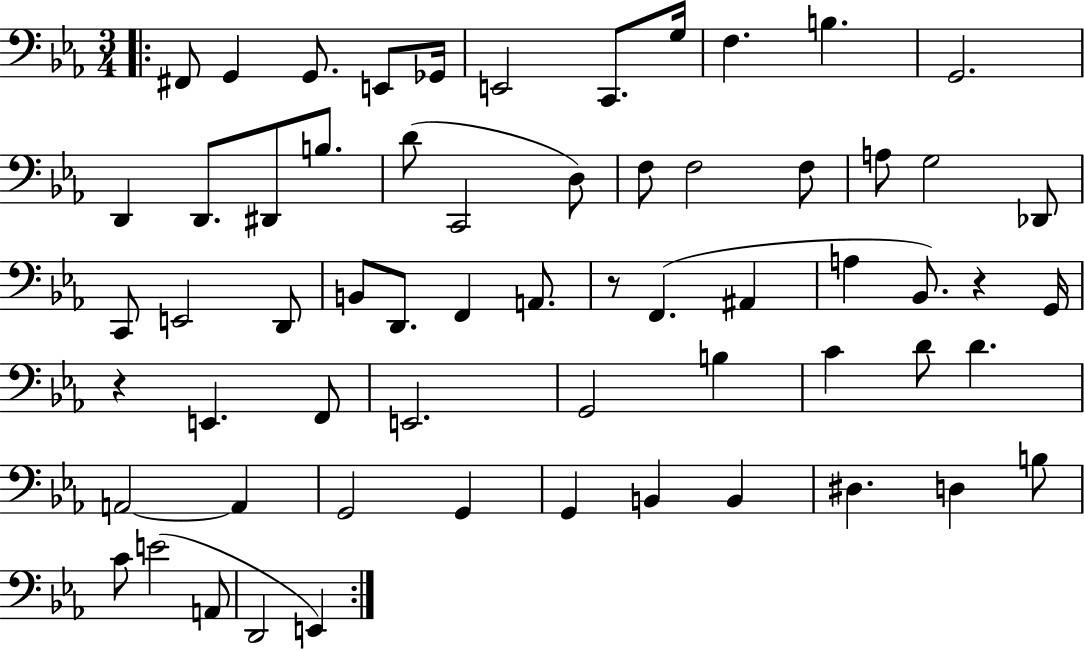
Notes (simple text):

F#2/e G2/q G2/e. E2/e Gb2/s E2/h C2/e. G3/s F3/q. B3/q. G2/h. D2/q D2/e. D#2/e B3/e. D4/e C2/h D3/e F3/e F3/h F3/e A3/e G3/h Db2/e C2/e E2/h D2/e B2/e D2/e. F2/q A2/e. R/e F2/q. A#2/q A3/q Bb2/e. R/q G2/s R/q E2/q. F2/e E2/h. G2/h B3/q C4/q D4/e D4/q. A2/h A2/q G2/h G2/q G2/q B2/q B2/q D#3/q. D3/q B3/e C4/e E4/h A2/e D2/h E2/q